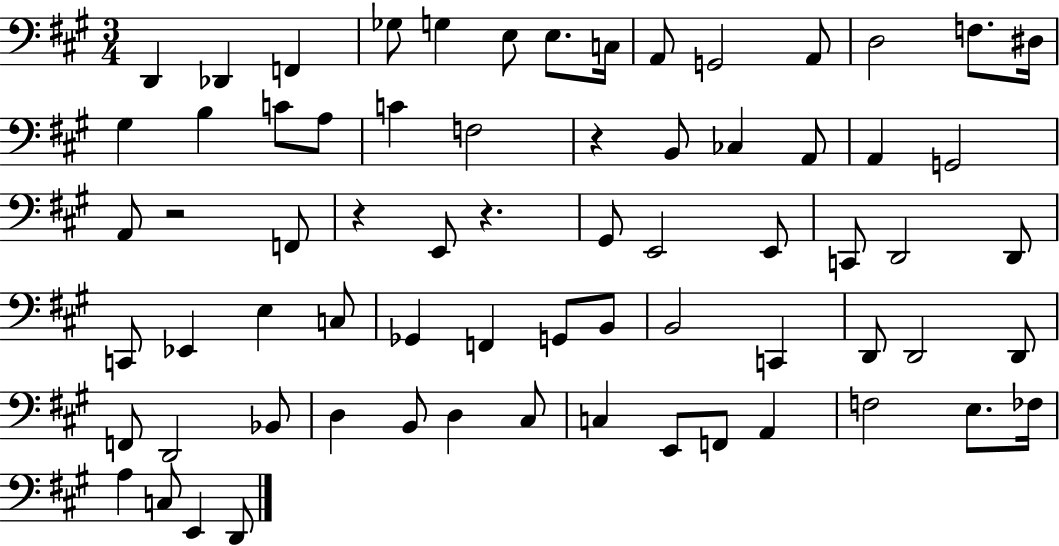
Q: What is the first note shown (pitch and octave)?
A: D2